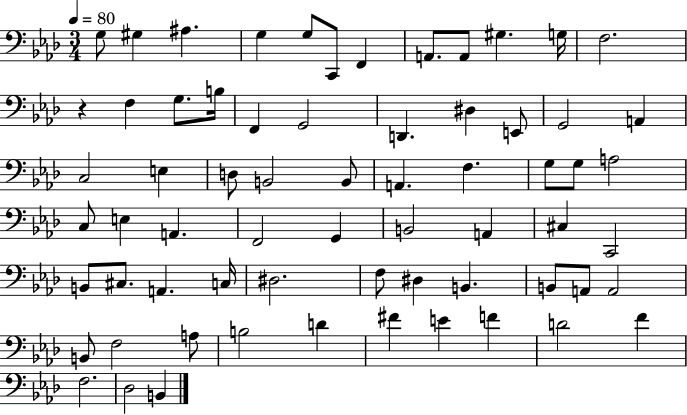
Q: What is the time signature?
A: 3/4